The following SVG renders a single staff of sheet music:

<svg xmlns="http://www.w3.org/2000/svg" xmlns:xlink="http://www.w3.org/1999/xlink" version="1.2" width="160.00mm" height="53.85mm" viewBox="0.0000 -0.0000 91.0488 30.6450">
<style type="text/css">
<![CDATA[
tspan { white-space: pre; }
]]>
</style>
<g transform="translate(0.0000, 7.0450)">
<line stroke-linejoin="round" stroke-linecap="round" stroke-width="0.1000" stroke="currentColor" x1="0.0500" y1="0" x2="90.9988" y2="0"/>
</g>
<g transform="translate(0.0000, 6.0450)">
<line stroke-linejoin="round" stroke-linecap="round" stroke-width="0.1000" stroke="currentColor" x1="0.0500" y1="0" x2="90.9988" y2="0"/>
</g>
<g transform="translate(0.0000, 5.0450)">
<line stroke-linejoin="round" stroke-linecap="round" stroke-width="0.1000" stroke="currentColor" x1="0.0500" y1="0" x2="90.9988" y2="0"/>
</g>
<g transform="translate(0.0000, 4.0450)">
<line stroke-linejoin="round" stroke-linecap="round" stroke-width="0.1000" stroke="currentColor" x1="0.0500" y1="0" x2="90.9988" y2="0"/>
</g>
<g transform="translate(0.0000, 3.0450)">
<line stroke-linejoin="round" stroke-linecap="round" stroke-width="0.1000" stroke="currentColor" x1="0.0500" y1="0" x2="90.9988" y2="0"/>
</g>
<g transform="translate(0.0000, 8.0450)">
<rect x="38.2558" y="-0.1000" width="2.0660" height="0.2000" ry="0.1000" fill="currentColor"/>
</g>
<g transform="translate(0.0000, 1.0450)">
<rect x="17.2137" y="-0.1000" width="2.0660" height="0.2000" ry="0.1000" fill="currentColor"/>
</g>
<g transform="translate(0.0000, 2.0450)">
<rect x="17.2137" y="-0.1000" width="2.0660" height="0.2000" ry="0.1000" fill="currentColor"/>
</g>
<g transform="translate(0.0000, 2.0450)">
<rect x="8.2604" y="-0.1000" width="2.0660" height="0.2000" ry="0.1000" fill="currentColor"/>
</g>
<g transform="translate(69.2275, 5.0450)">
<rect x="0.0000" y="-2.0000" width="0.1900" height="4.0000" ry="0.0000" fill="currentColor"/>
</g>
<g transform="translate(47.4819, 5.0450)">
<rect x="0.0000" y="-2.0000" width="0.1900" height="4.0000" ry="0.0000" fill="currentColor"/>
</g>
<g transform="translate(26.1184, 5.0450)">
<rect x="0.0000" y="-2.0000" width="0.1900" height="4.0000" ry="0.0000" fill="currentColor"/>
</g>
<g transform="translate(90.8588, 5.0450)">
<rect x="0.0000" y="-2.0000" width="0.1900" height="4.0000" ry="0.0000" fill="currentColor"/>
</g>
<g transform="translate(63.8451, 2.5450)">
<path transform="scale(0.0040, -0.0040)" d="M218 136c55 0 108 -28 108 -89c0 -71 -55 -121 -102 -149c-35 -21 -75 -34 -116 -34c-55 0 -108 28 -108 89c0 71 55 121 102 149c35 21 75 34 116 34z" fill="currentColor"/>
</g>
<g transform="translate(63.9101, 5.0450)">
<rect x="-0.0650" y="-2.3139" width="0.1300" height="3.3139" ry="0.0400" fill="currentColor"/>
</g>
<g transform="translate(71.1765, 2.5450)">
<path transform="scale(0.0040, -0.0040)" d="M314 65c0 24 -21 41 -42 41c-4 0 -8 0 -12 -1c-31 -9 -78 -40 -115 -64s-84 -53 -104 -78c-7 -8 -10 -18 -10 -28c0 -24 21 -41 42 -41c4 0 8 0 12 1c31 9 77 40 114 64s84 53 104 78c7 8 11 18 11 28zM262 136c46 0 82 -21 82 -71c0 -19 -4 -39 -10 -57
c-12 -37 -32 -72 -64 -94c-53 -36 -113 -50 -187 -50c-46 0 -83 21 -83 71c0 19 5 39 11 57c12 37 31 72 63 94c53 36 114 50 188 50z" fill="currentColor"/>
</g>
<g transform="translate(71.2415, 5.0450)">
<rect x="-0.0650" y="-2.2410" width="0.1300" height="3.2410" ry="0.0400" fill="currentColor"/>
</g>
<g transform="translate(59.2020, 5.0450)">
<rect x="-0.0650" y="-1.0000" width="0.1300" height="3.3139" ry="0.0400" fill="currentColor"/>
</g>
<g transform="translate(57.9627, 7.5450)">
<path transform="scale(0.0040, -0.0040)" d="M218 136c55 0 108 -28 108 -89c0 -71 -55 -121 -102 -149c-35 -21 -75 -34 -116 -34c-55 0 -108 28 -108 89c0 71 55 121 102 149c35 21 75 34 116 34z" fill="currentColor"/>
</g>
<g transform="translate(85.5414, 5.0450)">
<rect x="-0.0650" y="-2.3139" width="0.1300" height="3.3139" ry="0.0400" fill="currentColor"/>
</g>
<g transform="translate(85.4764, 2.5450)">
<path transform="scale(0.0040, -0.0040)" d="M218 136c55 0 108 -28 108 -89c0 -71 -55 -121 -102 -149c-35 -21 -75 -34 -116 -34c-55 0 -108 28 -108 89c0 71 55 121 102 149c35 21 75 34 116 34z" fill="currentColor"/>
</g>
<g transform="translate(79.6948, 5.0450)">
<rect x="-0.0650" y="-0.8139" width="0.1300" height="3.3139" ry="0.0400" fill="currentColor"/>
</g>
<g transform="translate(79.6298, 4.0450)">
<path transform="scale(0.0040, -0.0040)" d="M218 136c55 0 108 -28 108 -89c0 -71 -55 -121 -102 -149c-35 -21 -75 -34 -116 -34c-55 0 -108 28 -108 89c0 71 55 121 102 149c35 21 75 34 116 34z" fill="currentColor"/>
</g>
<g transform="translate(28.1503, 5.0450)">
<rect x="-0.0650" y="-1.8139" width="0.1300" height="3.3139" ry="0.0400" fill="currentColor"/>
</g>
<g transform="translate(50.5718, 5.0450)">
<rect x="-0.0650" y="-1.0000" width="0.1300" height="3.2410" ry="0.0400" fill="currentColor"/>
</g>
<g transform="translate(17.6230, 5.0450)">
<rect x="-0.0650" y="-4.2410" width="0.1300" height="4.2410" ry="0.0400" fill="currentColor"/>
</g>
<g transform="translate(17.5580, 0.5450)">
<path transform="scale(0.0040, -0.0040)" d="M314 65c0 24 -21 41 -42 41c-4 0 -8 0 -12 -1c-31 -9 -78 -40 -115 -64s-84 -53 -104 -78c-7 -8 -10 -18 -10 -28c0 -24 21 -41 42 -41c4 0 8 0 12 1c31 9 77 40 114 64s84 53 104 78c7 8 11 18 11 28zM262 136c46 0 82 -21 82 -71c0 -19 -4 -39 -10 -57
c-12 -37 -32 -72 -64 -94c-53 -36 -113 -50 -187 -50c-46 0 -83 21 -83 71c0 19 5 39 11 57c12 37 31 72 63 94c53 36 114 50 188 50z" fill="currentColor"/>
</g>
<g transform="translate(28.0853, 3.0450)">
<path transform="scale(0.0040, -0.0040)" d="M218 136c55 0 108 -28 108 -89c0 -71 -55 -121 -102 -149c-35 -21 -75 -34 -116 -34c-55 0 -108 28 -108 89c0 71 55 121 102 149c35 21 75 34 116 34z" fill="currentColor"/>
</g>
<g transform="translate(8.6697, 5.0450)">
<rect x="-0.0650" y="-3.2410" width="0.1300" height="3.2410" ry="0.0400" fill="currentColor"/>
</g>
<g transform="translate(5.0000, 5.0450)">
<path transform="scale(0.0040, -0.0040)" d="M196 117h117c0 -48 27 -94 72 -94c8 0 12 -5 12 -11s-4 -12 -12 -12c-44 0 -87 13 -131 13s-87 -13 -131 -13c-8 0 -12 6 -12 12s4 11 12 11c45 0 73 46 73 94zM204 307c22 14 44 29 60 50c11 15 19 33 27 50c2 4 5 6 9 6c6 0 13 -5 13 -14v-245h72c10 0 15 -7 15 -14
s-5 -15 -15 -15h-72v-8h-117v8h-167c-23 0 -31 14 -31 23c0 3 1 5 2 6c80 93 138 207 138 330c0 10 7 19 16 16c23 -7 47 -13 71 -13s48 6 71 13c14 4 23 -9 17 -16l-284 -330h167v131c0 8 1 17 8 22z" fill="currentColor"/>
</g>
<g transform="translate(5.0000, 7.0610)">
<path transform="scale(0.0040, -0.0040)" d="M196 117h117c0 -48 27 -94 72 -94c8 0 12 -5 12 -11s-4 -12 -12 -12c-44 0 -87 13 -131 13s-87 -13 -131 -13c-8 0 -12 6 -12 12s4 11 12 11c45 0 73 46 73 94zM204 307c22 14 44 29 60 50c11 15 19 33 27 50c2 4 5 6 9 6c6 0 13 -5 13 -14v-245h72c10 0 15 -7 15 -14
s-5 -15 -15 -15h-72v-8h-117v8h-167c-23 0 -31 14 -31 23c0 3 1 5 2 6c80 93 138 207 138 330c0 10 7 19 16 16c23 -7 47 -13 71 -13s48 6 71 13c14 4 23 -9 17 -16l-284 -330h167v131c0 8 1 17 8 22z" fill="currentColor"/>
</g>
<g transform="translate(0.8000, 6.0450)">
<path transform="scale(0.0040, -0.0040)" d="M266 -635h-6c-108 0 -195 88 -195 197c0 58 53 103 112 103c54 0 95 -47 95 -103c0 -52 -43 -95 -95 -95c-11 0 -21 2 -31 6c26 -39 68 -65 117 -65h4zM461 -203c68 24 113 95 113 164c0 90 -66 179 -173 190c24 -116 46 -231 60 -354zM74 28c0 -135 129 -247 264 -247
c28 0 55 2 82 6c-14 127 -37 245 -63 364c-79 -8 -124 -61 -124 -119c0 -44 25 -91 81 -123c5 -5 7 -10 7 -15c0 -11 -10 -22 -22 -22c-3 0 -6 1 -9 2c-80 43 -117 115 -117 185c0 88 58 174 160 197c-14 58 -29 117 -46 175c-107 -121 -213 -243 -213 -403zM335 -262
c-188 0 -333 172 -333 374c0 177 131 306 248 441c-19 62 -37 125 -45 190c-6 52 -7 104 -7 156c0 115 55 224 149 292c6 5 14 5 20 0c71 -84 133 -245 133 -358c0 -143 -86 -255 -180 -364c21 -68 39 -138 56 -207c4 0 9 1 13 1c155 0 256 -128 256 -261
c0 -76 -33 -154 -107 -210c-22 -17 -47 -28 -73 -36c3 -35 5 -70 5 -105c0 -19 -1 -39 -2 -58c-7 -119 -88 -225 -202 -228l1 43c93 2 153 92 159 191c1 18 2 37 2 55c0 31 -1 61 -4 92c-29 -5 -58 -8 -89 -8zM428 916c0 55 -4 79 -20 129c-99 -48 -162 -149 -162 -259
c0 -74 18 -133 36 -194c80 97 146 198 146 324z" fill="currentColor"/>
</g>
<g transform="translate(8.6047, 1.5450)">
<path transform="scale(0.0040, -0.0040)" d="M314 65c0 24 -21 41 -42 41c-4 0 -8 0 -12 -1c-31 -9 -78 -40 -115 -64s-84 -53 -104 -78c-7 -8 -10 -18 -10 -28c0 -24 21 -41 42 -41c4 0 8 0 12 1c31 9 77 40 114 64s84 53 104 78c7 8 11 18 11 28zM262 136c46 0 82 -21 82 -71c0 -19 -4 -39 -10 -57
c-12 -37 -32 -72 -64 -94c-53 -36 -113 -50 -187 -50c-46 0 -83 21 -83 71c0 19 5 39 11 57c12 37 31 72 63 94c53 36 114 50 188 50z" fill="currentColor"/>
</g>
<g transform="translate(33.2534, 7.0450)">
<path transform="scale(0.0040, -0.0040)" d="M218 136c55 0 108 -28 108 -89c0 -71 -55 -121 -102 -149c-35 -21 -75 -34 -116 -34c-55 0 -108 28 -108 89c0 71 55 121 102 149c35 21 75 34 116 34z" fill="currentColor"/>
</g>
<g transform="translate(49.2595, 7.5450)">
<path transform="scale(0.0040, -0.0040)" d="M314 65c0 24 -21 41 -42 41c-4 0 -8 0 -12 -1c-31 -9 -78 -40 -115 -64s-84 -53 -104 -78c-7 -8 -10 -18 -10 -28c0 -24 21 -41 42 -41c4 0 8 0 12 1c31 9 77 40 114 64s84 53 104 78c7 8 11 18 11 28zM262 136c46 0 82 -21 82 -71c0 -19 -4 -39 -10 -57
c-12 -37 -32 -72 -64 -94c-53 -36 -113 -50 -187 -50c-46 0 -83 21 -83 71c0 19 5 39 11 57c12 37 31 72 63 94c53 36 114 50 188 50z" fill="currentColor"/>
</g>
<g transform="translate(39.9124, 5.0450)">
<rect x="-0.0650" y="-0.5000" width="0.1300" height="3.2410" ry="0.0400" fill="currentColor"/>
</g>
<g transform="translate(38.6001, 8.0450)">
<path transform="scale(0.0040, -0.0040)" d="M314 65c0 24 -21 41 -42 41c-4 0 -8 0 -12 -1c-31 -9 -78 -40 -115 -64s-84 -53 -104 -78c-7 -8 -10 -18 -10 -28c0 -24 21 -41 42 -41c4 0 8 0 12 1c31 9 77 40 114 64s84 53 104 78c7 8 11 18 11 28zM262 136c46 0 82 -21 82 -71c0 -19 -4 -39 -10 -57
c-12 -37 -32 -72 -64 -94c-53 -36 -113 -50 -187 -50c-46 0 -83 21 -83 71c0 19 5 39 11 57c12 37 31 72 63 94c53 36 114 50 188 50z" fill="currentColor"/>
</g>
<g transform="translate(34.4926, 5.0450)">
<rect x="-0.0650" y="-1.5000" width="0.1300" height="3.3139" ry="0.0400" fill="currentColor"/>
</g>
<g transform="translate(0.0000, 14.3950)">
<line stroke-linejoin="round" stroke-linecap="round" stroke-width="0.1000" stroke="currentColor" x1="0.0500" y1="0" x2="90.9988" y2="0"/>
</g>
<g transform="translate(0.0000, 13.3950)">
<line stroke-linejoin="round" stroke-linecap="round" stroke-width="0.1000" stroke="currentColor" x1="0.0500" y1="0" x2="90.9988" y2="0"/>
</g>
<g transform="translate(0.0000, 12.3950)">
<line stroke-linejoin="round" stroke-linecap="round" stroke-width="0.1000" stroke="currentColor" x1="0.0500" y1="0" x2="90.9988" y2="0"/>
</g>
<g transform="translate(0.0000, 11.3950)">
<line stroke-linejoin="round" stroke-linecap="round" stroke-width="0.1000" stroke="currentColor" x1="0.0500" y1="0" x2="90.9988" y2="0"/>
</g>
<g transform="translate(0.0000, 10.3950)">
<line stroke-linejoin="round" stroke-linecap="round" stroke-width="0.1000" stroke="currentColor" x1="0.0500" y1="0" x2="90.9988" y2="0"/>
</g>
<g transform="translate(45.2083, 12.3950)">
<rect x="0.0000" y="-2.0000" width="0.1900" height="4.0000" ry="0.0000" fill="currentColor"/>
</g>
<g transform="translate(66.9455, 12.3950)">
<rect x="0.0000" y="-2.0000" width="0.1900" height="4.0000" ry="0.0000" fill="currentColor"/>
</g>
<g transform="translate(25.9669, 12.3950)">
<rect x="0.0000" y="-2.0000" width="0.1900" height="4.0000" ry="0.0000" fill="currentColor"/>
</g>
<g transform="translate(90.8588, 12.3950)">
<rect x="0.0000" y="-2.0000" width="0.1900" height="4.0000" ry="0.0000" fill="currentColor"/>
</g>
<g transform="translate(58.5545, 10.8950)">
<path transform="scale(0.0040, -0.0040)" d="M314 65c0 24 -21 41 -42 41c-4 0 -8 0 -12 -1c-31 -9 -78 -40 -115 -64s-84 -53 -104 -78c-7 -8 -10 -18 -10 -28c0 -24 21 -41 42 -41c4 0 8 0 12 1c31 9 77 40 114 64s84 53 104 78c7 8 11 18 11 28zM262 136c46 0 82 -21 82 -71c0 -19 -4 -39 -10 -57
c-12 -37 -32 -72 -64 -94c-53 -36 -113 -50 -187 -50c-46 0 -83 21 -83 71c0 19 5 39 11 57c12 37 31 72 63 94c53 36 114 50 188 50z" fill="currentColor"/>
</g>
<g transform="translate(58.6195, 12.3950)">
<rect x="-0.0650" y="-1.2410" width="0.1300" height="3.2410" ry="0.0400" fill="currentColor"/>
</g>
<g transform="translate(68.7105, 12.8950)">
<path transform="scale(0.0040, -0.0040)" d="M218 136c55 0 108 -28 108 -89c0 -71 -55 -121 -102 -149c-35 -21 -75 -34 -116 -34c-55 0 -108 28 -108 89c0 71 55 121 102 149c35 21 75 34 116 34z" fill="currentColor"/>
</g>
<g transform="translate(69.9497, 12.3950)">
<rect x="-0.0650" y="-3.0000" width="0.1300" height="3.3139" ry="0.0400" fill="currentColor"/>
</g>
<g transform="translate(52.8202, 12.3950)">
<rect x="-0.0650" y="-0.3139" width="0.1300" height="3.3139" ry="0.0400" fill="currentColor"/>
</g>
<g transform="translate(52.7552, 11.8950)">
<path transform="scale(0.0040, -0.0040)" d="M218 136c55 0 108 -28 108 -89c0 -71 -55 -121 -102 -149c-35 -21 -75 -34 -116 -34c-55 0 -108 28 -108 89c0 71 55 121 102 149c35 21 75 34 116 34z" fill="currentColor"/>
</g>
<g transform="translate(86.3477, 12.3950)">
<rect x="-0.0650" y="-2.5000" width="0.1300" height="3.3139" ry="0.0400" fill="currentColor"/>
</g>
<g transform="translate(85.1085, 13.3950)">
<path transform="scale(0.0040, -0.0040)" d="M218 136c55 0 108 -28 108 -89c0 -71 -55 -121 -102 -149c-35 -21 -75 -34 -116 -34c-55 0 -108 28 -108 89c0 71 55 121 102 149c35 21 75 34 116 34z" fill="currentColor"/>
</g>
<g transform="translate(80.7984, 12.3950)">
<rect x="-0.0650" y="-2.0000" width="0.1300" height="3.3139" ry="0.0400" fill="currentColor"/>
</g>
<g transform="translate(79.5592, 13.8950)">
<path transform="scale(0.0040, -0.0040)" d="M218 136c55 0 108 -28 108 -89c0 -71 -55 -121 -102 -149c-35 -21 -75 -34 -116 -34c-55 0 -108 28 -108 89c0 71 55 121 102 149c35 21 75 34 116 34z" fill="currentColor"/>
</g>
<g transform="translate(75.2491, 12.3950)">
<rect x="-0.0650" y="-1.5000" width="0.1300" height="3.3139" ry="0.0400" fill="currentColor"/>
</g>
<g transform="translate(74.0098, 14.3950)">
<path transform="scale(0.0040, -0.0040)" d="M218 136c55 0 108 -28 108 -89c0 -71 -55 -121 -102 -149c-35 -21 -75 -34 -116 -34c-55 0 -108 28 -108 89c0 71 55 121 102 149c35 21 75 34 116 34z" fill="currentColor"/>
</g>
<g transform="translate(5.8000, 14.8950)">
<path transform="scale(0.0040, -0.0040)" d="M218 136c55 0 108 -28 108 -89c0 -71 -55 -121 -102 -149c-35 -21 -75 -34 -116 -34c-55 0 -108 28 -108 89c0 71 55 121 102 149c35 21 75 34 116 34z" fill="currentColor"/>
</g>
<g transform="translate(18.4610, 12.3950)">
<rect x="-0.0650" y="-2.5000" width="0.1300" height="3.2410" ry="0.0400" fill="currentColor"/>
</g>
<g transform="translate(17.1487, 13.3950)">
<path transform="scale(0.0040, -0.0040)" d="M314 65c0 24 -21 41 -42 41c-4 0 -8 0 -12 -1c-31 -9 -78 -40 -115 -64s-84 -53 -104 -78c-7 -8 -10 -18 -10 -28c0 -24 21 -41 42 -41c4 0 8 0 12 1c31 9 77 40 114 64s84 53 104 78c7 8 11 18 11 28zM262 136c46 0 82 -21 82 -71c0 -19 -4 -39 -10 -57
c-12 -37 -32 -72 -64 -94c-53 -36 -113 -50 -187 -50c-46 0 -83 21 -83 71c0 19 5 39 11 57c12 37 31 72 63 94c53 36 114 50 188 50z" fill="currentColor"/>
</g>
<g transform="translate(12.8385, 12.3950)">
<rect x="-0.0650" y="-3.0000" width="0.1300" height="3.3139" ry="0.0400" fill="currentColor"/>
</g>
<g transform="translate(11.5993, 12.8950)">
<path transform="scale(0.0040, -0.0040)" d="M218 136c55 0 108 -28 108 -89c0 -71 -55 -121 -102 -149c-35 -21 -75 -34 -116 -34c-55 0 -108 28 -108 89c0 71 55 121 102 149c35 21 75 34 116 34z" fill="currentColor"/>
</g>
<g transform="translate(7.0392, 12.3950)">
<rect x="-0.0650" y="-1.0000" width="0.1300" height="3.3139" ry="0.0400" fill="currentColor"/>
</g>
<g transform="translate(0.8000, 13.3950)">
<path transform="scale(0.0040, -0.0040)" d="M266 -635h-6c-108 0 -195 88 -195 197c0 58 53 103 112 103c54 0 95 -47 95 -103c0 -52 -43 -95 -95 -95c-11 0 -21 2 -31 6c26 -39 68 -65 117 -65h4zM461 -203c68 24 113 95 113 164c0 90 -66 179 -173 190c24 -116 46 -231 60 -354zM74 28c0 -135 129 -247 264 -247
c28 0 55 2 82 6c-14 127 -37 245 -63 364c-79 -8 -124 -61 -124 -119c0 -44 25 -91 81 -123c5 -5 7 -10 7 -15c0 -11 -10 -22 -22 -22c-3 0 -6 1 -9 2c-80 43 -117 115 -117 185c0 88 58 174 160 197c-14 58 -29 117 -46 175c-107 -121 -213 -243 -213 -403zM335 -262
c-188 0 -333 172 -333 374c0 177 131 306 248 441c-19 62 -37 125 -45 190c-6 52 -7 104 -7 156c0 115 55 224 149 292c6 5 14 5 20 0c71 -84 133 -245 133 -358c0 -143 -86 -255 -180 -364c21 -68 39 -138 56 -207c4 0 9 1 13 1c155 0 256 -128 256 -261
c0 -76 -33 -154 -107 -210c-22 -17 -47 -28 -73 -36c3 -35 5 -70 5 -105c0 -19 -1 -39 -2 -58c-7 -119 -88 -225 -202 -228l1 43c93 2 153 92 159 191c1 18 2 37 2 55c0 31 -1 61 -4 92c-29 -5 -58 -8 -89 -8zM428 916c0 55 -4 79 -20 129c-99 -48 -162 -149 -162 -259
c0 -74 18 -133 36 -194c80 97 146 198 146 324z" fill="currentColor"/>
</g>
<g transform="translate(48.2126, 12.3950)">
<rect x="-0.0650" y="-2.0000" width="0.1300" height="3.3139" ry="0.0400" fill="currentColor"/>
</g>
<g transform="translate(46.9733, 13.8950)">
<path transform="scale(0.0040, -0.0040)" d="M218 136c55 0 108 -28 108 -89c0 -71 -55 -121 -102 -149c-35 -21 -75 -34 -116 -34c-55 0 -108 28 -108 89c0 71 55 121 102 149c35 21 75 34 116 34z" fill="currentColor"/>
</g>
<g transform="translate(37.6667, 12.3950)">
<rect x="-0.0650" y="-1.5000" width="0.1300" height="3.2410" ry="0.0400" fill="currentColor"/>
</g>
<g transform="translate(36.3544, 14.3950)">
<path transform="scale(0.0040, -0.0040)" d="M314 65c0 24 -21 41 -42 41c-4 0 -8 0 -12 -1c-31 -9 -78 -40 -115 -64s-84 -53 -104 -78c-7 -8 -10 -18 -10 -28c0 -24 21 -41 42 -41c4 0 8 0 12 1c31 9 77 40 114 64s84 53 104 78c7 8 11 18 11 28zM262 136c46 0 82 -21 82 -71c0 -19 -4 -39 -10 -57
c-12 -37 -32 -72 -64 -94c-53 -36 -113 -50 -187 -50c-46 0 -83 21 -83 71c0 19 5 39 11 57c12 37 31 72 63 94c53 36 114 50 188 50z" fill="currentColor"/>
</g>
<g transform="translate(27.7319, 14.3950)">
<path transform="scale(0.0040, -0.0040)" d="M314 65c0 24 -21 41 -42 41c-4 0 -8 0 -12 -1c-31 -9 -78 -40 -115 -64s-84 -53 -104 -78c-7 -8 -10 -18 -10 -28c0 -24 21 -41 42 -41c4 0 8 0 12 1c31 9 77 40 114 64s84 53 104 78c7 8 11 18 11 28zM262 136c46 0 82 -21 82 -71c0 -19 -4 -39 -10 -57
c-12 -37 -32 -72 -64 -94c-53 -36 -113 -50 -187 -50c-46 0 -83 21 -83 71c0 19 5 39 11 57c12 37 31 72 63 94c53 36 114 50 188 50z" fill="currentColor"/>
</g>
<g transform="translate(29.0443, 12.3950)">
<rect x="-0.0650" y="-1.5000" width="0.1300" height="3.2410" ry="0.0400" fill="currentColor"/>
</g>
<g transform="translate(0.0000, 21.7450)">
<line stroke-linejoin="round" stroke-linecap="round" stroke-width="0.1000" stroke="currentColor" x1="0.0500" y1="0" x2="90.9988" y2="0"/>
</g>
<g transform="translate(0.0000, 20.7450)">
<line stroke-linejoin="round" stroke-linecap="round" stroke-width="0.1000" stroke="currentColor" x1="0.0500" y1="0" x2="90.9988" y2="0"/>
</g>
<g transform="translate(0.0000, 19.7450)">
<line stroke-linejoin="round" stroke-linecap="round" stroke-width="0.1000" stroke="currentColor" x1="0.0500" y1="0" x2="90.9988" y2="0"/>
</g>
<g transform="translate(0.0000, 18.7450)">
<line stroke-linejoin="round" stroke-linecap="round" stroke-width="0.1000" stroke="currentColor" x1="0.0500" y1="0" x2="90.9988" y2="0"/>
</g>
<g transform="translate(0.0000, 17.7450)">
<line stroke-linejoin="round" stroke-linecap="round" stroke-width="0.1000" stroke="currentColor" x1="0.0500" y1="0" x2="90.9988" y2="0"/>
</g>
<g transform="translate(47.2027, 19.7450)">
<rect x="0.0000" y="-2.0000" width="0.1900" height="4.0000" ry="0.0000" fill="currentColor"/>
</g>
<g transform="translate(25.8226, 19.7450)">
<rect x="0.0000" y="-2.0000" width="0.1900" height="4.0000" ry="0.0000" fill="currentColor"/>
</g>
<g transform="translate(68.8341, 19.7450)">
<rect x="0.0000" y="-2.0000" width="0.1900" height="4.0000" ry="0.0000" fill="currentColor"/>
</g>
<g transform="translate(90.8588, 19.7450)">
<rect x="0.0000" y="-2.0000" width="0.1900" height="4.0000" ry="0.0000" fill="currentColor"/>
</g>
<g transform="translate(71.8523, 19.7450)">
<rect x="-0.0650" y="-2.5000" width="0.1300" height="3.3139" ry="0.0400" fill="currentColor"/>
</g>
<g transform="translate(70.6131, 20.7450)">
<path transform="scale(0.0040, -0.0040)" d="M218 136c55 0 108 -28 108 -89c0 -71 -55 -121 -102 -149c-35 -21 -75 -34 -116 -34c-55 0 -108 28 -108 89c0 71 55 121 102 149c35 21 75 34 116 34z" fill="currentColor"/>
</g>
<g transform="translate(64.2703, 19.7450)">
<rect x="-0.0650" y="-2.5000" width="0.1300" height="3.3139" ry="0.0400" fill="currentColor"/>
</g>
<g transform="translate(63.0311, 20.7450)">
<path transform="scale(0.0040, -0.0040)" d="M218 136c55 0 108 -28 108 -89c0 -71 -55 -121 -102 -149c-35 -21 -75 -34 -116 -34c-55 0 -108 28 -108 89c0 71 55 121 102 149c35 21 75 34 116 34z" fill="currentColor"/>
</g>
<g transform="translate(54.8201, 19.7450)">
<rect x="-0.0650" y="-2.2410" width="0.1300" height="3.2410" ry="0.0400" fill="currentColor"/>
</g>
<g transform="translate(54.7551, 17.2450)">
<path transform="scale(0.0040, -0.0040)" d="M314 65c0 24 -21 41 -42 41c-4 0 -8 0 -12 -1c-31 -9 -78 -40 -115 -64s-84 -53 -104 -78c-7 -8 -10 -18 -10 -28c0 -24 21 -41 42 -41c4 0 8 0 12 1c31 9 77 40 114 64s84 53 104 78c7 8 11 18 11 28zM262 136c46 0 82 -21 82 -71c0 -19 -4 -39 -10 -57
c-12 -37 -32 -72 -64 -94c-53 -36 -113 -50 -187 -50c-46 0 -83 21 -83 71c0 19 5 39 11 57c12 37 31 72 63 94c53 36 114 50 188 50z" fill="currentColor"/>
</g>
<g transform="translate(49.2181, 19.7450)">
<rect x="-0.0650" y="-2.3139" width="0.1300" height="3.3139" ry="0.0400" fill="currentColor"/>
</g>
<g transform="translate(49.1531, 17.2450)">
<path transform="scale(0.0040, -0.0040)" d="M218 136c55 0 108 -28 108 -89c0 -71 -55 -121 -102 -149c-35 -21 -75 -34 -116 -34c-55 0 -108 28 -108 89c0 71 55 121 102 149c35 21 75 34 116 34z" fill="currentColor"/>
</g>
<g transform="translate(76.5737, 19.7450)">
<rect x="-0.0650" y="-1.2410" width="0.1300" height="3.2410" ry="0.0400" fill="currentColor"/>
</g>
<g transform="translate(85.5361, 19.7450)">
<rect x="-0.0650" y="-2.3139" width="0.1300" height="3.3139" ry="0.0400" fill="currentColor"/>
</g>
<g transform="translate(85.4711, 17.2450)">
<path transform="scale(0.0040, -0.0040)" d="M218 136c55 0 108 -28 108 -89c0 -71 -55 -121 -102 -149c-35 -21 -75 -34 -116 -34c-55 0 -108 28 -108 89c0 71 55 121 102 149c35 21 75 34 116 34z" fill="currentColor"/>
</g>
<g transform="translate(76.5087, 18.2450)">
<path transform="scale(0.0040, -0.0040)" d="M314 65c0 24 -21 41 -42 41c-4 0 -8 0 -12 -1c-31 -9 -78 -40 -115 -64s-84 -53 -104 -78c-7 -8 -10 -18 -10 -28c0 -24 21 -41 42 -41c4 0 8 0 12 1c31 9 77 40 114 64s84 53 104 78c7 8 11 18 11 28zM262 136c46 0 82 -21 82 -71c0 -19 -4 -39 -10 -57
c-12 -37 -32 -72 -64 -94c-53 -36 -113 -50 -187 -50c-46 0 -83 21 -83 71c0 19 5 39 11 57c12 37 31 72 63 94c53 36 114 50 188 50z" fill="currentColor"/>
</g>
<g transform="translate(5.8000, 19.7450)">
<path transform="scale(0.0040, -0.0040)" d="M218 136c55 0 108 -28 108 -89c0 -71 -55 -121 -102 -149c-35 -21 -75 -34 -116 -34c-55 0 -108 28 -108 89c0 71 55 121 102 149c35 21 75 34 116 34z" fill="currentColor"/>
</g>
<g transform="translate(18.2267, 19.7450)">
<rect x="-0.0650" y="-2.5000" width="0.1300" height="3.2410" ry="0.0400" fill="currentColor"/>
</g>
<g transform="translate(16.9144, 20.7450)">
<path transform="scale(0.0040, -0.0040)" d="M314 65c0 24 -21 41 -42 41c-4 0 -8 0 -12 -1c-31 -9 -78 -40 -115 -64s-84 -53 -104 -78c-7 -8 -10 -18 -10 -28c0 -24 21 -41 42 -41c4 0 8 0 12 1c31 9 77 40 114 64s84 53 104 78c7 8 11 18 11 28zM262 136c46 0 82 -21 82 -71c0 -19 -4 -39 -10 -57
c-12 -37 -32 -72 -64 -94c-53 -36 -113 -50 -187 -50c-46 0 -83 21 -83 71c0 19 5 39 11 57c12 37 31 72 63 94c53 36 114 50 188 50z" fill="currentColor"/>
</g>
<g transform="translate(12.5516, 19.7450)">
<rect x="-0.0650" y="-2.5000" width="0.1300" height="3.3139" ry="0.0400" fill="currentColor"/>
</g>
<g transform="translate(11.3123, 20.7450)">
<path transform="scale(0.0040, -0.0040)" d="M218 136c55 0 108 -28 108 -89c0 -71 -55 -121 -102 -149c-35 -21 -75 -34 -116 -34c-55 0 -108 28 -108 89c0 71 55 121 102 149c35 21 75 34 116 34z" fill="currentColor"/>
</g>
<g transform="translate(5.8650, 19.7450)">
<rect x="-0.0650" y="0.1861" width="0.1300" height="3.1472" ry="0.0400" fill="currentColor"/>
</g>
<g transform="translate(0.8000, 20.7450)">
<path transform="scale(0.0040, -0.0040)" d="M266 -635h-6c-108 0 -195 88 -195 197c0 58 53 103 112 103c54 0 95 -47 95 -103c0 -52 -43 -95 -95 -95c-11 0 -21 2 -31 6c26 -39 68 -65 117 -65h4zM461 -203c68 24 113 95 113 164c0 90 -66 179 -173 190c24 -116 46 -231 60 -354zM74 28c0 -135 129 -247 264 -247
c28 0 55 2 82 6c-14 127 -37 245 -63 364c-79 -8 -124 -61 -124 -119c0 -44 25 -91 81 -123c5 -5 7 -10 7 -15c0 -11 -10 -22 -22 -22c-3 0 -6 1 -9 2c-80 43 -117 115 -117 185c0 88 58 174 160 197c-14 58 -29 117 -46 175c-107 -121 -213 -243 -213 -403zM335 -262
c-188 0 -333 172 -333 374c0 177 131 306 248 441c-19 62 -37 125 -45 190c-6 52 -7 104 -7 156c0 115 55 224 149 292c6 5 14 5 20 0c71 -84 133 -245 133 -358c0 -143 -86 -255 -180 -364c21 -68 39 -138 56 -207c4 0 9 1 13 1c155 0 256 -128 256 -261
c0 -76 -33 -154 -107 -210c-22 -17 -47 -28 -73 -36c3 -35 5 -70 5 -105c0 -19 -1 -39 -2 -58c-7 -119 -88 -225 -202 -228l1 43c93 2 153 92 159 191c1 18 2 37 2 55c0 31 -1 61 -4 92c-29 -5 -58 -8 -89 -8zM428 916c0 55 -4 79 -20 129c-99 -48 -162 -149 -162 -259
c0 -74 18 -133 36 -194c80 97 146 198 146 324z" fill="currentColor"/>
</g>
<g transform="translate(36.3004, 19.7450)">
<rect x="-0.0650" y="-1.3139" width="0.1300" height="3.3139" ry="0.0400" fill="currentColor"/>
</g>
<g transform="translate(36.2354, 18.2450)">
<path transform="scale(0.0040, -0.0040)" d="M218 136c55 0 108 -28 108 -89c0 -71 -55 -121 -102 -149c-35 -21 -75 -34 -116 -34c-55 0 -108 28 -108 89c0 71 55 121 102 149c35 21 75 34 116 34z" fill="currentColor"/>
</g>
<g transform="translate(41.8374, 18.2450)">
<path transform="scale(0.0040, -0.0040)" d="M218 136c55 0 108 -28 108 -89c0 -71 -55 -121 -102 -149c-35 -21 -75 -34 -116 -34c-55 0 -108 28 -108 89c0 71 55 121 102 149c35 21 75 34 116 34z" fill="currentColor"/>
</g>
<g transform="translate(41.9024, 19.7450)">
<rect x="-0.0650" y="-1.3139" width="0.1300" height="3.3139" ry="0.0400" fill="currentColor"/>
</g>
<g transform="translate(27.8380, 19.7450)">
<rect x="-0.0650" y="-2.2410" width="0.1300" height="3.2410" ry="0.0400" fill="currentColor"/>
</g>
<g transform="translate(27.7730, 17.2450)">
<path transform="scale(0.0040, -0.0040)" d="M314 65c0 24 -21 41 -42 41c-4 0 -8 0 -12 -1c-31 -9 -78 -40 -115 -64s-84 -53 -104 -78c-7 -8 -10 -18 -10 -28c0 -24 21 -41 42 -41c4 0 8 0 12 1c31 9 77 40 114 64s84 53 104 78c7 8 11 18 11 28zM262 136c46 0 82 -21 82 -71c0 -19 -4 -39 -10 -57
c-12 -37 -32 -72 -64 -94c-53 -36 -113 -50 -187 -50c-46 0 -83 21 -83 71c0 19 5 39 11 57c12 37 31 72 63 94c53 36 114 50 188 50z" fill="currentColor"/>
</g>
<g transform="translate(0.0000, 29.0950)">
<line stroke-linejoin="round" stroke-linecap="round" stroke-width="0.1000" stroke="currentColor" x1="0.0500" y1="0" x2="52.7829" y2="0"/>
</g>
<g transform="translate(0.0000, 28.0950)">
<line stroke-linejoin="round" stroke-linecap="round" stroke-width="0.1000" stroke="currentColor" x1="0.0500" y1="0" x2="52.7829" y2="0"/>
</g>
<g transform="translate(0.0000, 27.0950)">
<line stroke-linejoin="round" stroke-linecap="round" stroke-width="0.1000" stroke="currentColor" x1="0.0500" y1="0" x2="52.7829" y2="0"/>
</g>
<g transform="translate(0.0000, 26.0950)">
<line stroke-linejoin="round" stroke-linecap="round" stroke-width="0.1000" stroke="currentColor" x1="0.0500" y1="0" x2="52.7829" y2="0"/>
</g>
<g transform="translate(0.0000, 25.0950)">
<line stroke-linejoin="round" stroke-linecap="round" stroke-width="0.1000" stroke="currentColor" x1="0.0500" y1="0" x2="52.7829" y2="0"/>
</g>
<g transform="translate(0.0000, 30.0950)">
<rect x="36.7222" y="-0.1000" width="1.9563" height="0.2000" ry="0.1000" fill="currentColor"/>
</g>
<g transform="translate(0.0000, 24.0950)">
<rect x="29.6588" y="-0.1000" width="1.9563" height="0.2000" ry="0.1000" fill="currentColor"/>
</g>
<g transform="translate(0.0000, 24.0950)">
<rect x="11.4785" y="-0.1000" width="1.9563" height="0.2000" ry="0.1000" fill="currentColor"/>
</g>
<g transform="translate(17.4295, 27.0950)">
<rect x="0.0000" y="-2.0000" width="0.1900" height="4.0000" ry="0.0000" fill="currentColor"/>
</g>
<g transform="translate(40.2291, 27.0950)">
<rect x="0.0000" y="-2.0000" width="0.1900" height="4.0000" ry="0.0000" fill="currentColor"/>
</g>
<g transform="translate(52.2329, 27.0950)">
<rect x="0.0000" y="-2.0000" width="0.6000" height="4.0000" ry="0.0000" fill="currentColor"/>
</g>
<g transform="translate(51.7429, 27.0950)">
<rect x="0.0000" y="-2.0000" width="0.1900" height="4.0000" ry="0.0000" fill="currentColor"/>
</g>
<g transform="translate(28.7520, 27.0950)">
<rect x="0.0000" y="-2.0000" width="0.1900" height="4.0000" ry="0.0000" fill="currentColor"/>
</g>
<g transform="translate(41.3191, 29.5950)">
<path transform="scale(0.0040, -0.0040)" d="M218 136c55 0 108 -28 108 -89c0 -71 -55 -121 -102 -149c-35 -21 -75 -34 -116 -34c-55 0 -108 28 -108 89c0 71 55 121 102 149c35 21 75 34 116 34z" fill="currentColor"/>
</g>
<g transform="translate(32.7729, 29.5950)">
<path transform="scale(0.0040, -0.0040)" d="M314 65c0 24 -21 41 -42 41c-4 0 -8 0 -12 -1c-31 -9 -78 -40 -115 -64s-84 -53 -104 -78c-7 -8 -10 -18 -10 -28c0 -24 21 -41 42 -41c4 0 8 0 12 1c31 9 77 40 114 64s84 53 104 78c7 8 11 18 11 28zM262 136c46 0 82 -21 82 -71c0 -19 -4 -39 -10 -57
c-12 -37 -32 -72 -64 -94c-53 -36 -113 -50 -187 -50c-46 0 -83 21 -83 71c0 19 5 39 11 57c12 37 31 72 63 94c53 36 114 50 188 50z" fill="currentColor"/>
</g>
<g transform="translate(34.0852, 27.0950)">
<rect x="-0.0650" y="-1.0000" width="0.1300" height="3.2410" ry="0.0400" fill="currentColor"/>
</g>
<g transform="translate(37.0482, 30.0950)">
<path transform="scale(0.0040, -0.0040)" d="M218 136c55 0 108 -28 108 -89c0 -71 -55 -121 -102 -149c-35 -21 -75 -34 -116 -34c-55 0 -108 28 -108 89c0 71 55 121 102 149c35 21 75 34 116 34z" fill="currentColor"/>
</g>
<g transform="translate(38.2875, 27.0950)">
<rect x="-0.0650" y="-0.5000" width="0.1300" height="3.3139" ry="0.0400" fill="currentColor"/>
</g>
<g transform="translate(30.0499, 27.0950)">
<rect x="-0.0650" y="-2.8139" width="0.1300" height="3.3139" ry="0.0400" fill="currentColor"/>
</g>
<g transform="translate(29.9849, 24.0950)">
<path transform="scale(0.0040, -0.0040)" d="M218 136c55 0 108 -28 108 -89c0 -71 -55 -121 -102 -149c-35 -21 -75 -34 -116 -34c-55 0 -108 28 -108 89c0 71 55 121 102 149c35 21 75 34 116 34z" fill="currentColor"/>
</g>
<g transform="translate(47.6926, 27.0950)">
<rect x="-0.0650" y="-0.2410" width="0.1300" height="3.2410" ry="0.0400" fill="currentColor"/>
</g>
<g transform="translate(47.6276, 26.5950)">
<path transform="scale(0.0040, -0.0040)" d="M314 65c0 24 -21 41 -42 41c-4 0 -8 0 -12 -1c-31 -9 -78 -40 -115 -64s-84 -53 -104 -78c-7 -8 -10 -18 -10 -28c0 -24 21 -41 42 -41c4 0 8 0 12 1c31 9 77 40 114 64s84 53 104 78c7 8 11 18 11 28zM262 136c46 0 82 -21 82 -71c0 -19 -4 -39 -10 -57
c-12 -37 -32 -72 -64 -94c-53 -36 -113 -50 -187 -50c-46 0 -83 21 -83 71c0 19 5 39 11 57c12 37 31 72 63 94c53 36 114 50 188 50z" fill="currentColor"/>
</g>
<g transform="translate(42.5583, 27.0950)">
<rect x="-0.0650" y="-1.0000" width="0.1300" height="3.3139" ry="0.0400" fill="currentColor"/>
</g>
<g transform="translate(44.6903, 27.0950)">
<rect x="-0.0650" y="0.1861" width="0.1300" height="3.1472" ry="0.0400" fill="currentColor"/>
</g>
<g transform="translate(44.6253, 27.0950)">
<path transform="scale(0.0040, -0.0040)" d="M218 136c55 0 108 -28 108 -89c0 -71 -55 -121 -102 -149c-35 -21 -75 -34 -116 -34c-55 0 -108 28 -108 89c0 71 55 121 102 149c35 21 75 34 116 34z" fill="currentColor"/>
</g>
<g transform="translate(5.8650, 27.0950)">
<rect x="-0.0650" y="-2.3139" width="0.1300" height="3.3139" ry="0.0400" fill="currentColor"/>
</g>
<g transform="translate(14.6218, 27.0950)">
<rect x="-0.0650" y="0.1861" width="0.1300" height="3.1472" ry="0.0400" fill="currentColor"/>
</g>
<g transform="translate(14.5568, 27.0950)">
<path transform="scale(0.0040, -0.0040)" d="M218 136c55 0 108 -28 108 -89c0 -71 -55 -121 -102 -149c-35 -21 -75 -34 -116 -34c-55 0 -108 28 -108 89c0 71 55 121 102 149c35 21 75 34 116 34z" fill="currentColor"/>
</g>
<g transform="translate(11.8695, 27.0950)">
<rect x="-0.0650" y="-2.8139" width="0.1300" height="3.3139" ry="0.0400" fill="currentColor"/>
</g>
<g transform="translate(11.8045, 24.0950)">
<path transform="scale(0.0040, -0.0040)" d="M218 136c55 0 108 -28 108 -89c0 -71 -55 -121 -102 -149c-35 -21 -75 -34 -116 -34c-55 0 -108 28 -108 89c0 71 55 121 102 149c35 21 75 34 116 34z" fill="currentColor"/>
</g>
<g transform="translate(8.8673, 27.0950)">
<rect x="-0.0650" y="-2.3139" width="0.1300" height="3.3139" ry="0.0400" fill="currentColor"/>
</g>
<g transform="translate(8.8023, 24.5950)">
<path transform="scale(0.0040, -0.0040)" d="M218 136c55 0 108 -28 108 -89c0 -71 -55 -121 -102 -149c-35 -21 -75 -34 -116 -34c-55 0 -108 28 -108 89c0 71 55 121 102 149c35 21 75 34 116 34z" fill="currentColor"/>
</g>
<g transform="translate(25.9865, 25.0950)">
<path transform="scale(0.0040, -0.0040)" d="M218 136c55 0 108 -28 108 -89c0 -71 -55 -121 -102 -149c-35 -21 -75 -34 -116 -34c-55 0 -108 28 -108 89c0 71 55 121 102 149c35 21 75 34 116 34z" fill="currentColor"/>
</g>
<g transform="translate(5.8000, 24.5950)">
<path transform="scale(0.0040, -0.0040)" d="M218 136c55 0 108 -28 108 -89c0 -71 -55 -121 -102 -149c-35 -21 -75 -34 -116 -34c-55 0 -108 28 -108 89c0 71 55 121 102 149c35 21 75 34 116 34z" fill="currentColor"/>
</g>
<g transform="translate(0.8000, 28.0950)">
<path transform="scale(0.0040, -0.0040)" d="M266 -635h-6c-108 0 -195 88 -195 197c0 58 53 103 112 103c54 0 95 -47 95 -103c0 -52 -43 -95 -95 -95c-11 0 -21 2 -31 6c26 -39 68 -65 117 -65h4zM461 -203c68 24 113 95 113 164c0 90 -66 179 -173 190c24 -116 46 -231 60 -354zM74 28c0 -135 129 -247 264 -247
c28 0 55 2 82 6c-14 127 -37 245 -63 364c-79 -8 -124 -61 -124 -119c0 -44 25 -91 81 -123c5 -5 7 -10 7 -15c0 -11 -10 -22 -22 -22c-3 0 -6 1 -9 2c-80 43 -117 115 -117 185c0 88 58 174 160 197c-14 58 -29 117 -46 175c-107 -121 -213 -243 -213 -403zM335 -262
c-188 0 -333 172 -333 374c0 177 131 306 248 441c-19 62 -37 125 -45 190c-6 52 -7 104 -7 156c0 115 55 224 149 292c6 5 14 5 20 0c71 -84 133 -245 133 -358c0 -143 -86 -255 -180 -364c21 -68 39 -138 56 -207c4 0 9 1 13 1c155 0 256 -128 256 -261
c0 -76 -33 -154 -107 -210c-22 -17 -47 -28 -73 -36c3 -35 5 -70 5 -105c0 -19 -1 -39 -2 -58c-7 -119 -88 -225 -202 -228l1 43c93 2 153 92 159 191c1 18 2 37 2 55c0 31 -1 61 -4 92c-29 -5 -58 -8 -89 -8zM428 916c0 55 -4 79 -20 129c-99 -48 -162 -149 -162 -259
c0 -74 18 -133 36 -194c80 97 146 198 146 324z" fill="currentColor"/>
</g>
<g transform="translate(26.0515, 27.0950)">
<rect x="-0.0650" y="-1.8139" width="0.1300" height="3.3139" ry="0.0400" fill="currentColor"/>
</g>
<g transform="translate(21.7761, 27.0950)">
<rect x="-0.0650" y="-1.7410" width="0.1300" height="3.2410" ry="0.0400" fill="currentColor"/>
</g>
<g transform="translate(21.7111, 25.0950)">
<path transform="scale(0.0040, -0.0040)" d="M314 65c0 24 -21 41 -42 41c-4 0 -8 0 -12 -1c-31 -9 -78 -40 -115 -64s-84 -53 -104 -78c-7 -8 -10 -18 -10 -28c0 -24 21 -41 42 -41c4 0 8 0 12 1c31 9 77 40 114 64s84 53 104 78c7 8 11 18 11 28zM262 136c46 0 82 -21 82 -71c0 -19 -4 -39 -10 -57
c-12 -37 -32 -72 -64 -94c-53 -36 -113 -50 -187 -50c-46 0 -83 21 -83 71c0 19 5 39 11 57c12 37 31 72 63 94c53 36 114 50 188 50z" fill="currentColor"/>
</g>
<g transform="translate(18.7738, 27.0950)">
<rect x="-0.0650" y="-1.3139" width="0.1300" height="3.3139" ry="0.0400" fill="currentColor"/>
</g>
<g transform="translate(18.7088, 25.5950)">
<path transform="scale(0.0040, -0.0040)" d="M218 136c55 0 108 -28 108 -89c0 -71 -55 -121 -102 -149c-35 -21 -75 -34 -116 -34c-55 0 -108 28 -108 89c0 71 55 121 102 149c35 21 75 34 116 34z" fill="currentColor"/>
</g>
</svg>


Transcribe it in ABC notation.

X:1
T:
M:4/4
L:1/8
K:C
b4 d'4 | f2 E2 C4 | D4 D2 g2 | g4 d2 g2 |
D2 A2 G4 | E4 E4 | F2 c2 e4 | A2 E2 F2 G2 |
B2 G2 G4 | g4 e2 e2 | g2 g4 G2 | G2 e4 g2 |
g2 g2 a2 B2 | e2 f4 f2 | a2 D4 C2 | D2 B2 c4 |]